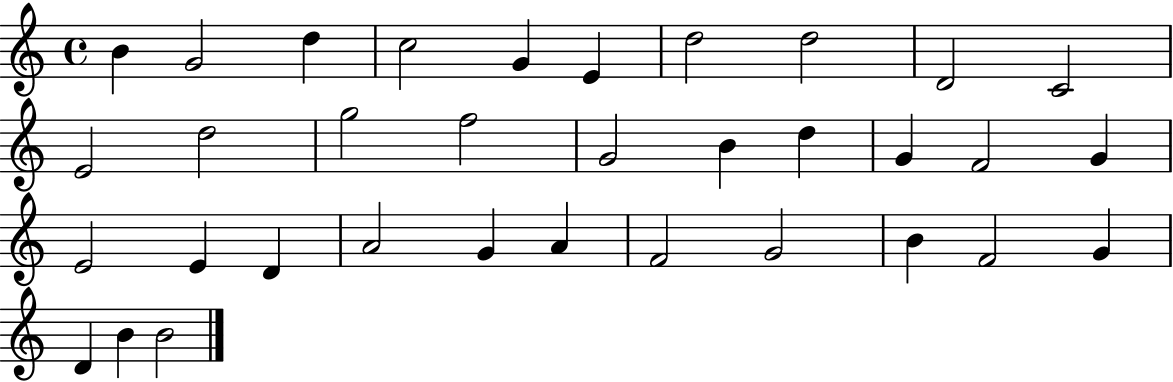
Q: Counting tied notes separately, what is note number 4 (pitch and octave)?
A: C5